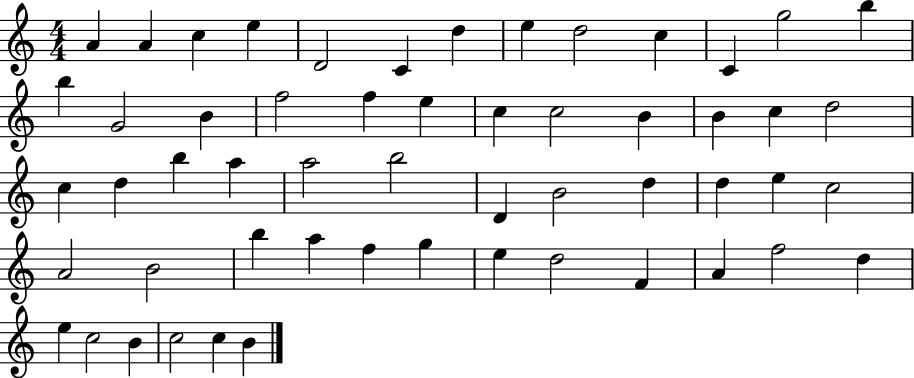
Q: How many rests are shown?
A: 0